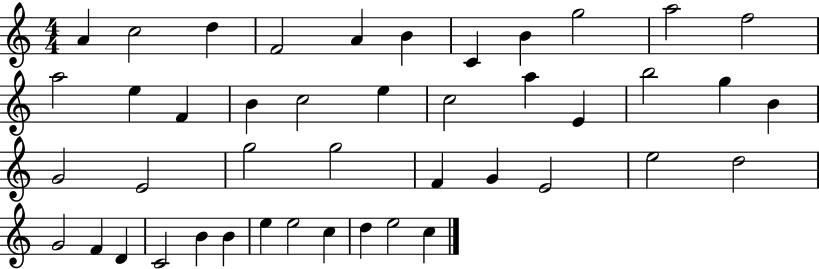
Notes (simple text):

A4/q C5/h D5/q F4/h A4/q B4/q C4/q B4/q G5/h A5/h F5/h A5/h E5/q F4/q B4/q C5/h E5/q C5/h A5/q E4/q B5/h G5/q B4/q G4/h E4/h G5/h G5/h F4/q G4/q E4/h E5/h D5/h G4/h F4/q D4/q C4/h B4/q B4/q E5/q E5/h C5/q D5/q E5/h C5/q